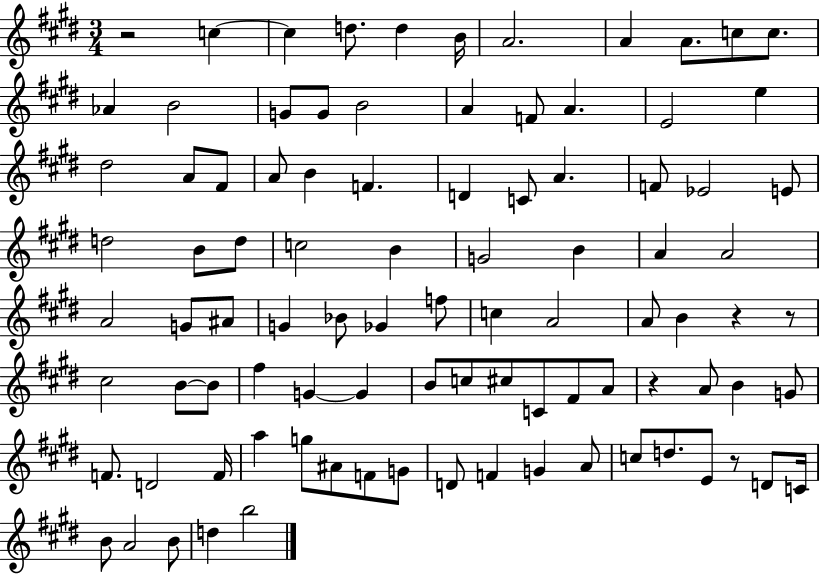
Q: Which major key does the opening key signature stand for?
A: E major